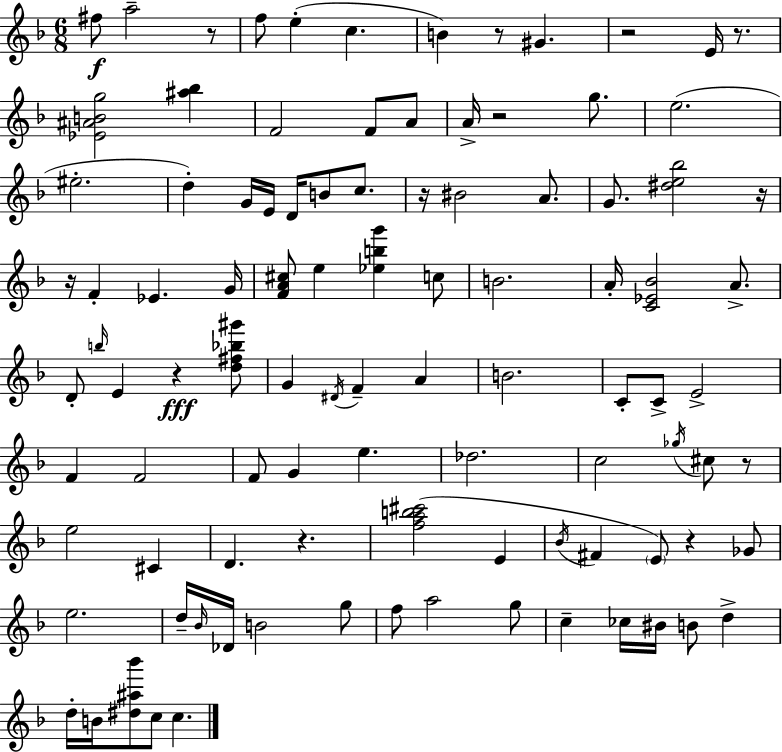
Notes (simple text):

F#5/e A5/h R/e F5/e E5/q C5/q. B4/q R/e G#4/q. R/h E4/s R/e. [Eb4,A#4,B4,G5]/h [A#5,Bb5]/q F4/h F4/e A4/e A4/s R/h G5/e. E5/h. E#5/h. D5/q G4/s E4/s D4/s B4/e C5/e. R/s B#4/h A4/e. G4/e. [D#5,E5,Bb5]/h R/s R/s F4/q Eb4/q. G4/s [F4,A4,C#5]/e E5/q [Eb5,B5,G6]/q C5/e B4/h. A4/s [C4,Eb4,Bb4]/h A4/e. D4/e {B5/s} E4/q R/q [D5,F#5,Bb5,G#6]/e G4/q {D#4/s} F4/q A4/q B4/h. C4/e C4/e E4/h F4/q F4/h F4/e G4/q E5/q. Db5/h. C5/h {Gb5/s} C#5/e R/e E5/h C#4/q D4/q. R/q. [F5,A5,B5,C#6]/h E4/q {Bb4/s} F#4/q E4/e R/q Gb4/e E5/h. D5/s {Bb4/s} Db4/s B4/h G5/e F5/e A5/h G5/e C5/q Cb5/s B#4/s B4/e D5/q D5/s B4/s [D#5,A#5,Bb6]/e C5/e C5/q.